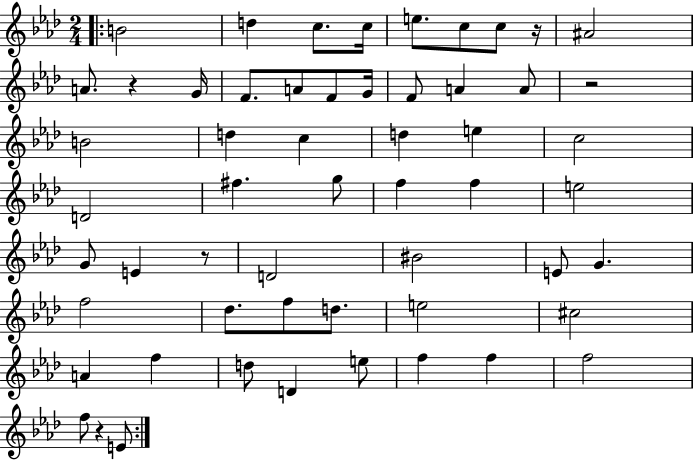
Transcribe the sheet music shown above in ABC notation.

X:1
T:
M:2/4
L:1/8
K:Ab
|: =B4 | =d2 c3/2 c/2 | =e3/2 c c z/2 | ^A4 |
=A3/2 z2 G/2 | F3/2 =A F G/2 | F =A2 =A | z4 |
=B4 | =d2 c2 | =d2 =e2 | c4 |
=D4 | ^f3 g | f2 f2 | =e4 |
G =E2 z | =D4 | ^B4 | =E G3 |
f4 | d3/2 f =d3/2 | =e4 | ^c4 |
=A2 f2 | =d =D2 =e | f2 f2 | f4 |
f z2 =E :|